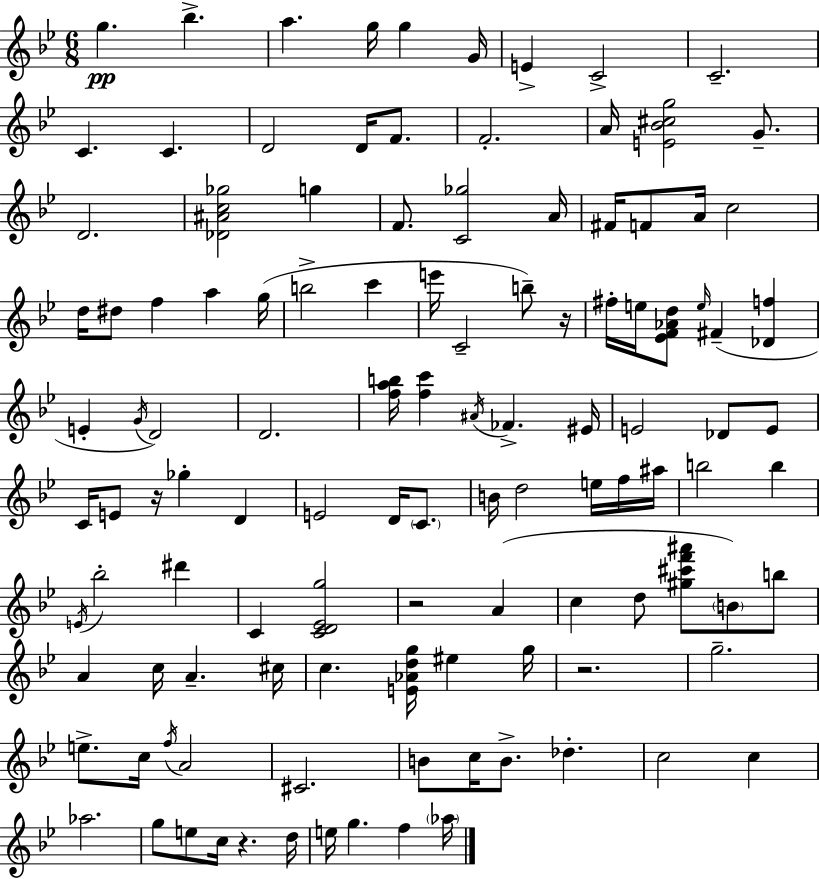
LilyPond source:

{
  \clef treble
  \numericTimeSignature
  \time 6/8
  \key g \minor
  g''4.\pp bes''4.-> | a''4. g''16 g''4 g'16 | e'4-> c'2-> | c'2.-- | \break c'4. c'4. | d'2 d'16 f'8. | f'2.-. | a'16 <e' bes' cis'' g''>2 g'8.-- | \break d'2. | <des' ais' c'' ges''>2 g''4 | f'8. <c' ges''>2 a'16 | fis'16 f'8 a'16 c''2 | \break d''16 dis''8 f''4 a''4 g''16( | b''2-> c'''4 | e'''16 c'2-- b''8--) r16 | fis''16-. e''16 <ees' f' aes' d''>8 \grace { e''16 } fis'4--( <des' f''>4 | \break e'4-. \acciaccatura { g'16 }) d'2 | d'2. | <f'' a'' b''>16 <f'' c'''>4 \acciaccatura { ais'16 } fes'4.-> eis'16 | e'2 des'8 e'8 | \break c'16 e'8 r16 ges''4-. d'4 | e'2 d'16 \parenthesize c'8. | b'16 d''2 e''16 f''16 ais''16 | b''2 b''4 | \break \acciaccatura { e'16 } bes''2-. dis'''4 | c'4 <c' d' ees' g''>2 | r2 a'4( | c''4 d''8 <gis'' cis''' f''' ais'''>8 \parenthesize b'8) b''8 | \break a'4 c''16 a'4.-- cis''16 | c''4. <e' aes' d'' g''>16 eis''4 g''16 | r2. | g''2.-- | \break e''8.-> c''16 \acciaccatura { f''16 } a'2 | cis'2. | b'8 c''16 b'8.-> des''4.-. | c''2 c''4 | \break aes''2. | g''8 e''8 c''16 r4. d''16 | e''16 g''4. f''4 \parenthesize aes''16 | \bar "|."
}